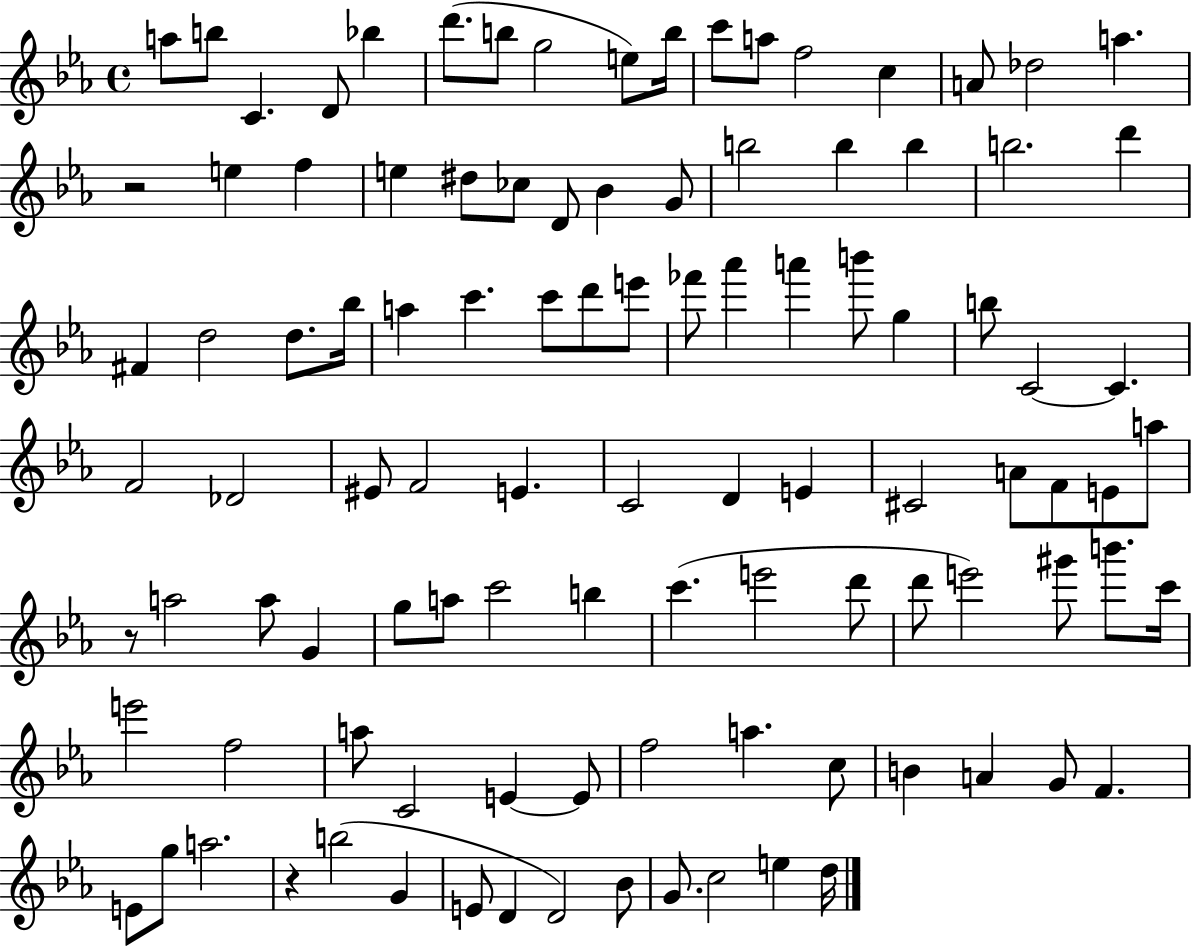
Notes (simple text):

A5/e B5/e C4/q. D4/e Bb5/q D6/e. B5/e G5/h E5/e B5/s C6/e A5/e F5/h C5/q A4/e Db5/h A5/q. R/h E5/q F5/q E5/q D#5/e Cb5/e D4/e Bb4/q G4/e B5/h B5/q B5/q B5/h. D6/q F#4/q D5/h D5/e. Bb5/s A5/q C6/q. C6/e D6/e E6/e Fb6/e Ab6/q A6/q B6/e G5/q B5/e C4/h C4/q. F4/h Db4/h E#4/e F4/h E4/q. C4/h D4/q E4/q C#4/h A4/e F4/e E4/e A5/e R/e A5/h A5/e G4/q G5/e A5/e C6/h B5/q C6/q. E6/h D6/e D6/e E6/h G#6/e B6/e. C6/s E6/h F5/h A5/e C4/h E4/q E4/e F5/h A5/q. C5/e B4/q A4/q G4/e F4/q. E4/e G5/e A5/h. R/q B5/h G4/q E4/e D4/q D4/h Bb4/e G4/e. C5/h E5/q D5/s